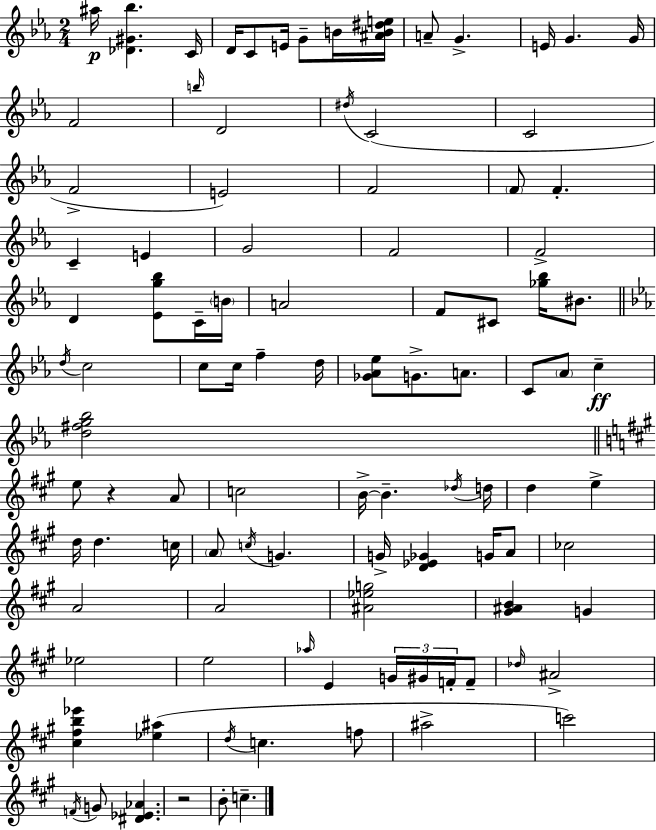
{
  \clef treble
  \numericTimeSignature
  \time 2/4
  \key c \minor
  ais''16\p <des' gis' bes''>4. c'16 | d'16 c'8 e'16 g'8-- b'16 <ais' b' dis'' e''>16 | a'8-- g'4.-> | e'16 g'4. g'16 | \break f'2 | \grace { b''16 } d'2 | \acciaccatura { dis''16 } c'2( | c'2 | \break f'2-> | e'2) | f'2 | \parenthesize f'8 f'4.-. | \break c'4-- e'4 | g'2 | f'2 | f'2-> | \break d'4 <ees' g'' bes''>8 c'16-- \parenthesize b'16 | a'2 | f'8 cis'8 <ges'' bes''>16 bis'8. | \bar "||" \break \key ees \major \acciaccatura { d''16 } c''2 | c''8 c''16 f''4-- d''16 | <ges' aes' ees''>8 g'8.-> a'8. | c'8 \parenthesize aes'8 c''4--\ff | \break <d'' fis'' g'' bes''>2 | \bar "||" \break \key a \major e''8 r4 a'8 | c''2 | b'16->~ b'4.-- \acciaccatura { des''16 } d''16 | d''4 e''4-> | \break d''16 d''4. c''16 | \parenthesize a'8 \acciaccatura { c''16 } g'4. | g'16-> <d' ees' ges'>4 g'16 a'8 | ces''2 | \break a'2 | a'2 | <ais' ees'' g''>2 | <gis' ais' b'>4 g'4 | \break ees''2 | e''2 | \grace { aes''16 } e'4 \tuplet 3/2 { g'16 gis'16 f'16-. } f'8-- | \grace { des''16 } ais'2-> | \break <cis'' fis'' b'' ees'''>4 <ees'' ais''>4( | \acciaccatura { d''16 } c''4. f''8 | ais''2-> | c'''2) | \break \acciaccatura { f'16 } g'8 <dis' ees' aes'>4. | r2 | b'8-. c''4.-- | \bar "|."
}